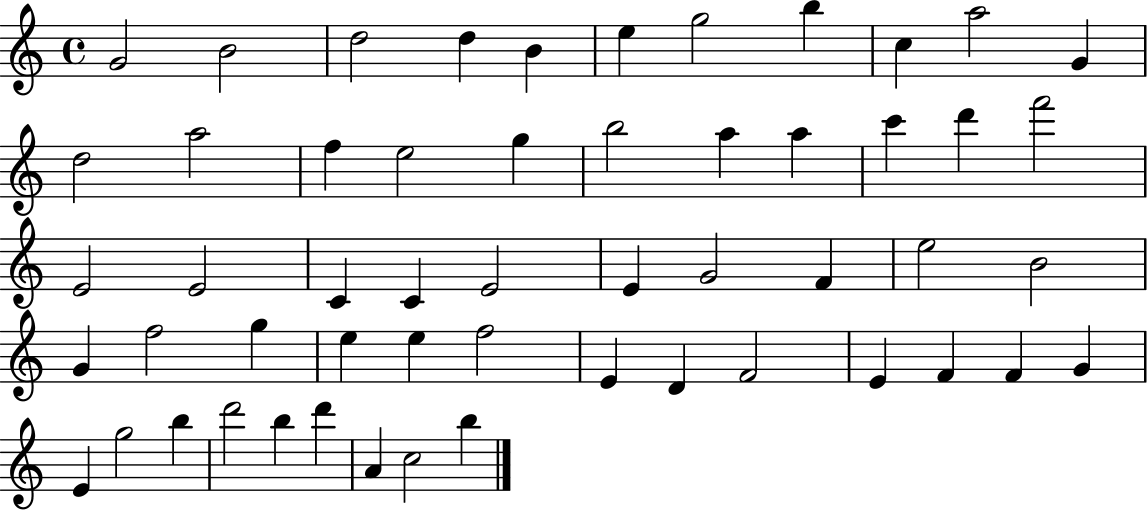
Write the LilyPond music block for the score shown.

{
  \clef treble
  \time 4/4
  \defaultTimeSignature
  \key c \major
  g'2 b'2 | d''2 d''4 b'4 | e''4 g''2 b''4 | c''4 a''2 g'4 | \break d''2 a''2 | f''4 e''2 g''4 | b''2 a''4 a''4 | c'''4 d'''4 f'''2 | \break e'2 e'2 | c'4 c'4 e'2 | e'4 g'2 f'4 | e''2 b'2 | \break g'4 f''2 g''4 | e''4 e''4 f''2 | e'4 d'4 f'2 | e'4 f'4 f'4 g'4 | \break e'4 g''2 b''4 | d'''2 b''4 d'''4 | a'4 c''2 b''4 | \bar "|."
}